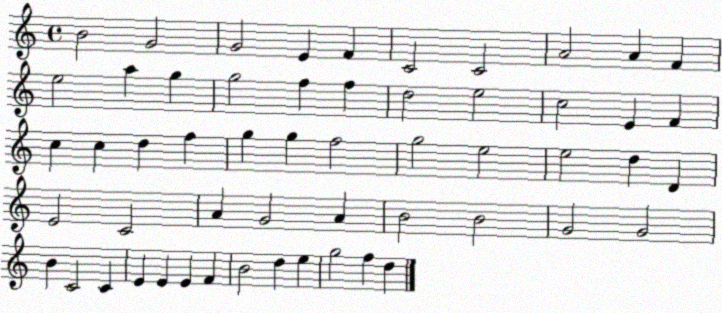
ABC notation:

X:1
T:
M:C
L:1/8
K:C
B4 G4 | G4 E2 F2 | C4 C4 | A4 A2 F2 |
e4 a2 g2 | g4 f2 f2 | d4 e4 | c4 E2 F2 |
c2 c2 d2 f2 | g2 g2 f4 | g4 e4 | e4 d2 D2 |
E4 C4 | A2 G4 A2 | B4 B4 | G4 G4 |
B2 C4 C2 | E2 E2 E2 F2 | B4 d2 e2 | g4 f2 d2 |]